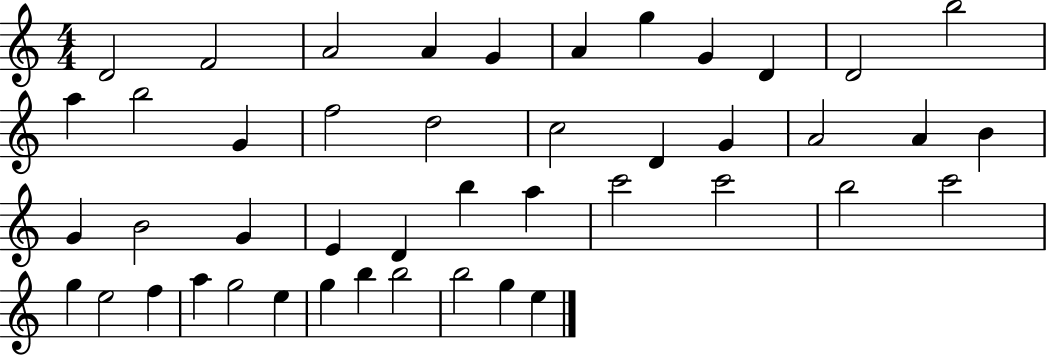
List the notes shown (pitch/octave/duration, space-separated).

D4/h F4/h A4/h A4/q G4/q A4/q G5/q G4/q D4/q D4/h B5/h A5/q B5/h G4/q F5/h D5/h C5/h D4/q G4/q A4/h A4/q B4/q G4/q B4/h G4/q E4/q D4/q B5/q A5/q C6/h C6/h B5/h C6/h G5/q E5/h F5/q A5/q G5/h E5/q G5/q B5/q B5/h B5/h G5/q E5/q